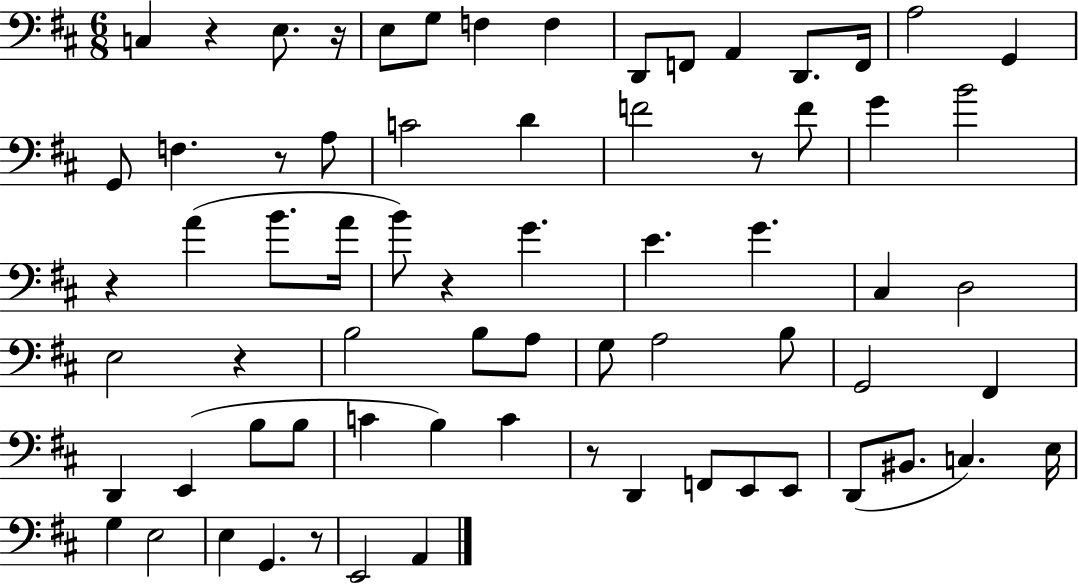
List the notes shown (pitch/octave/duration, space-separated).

C3/q R/q E3/e. R/s E3/e G3/e F3/q F3/q D2/e F2/e A2/q D2/e. F2/s A3/h G2/q G2/e F3/q. R/e A3/e C4/h D4/q F4/h R/e F4/e G4/q B4/h R/q A4/q B4/e. A4/s B4/e R/q G4/q. E4/q. G4/q. C#3/q D3/h E3/h R/q B3/h B3/e A3/e G3/e A3/h B3/e G2/h F#2/q D2/q E2/q B3/e B3/e C4/q B3/q C4/q R/e D2/q F2/e E2/e E2/e D2/e B#2/e. C3/q. E3/s G3/q E3/h E3/q G2/q. R/e E2/h A2/q